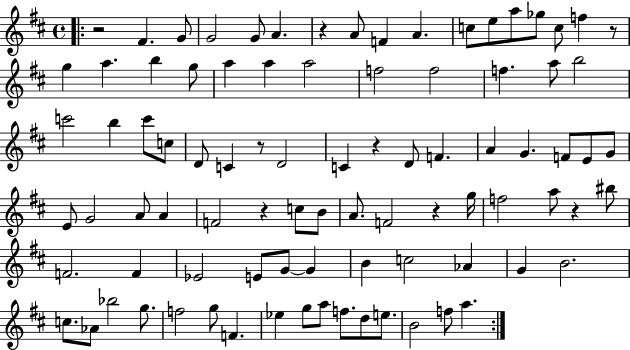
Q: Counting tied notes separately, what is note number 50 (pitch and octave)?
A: F4